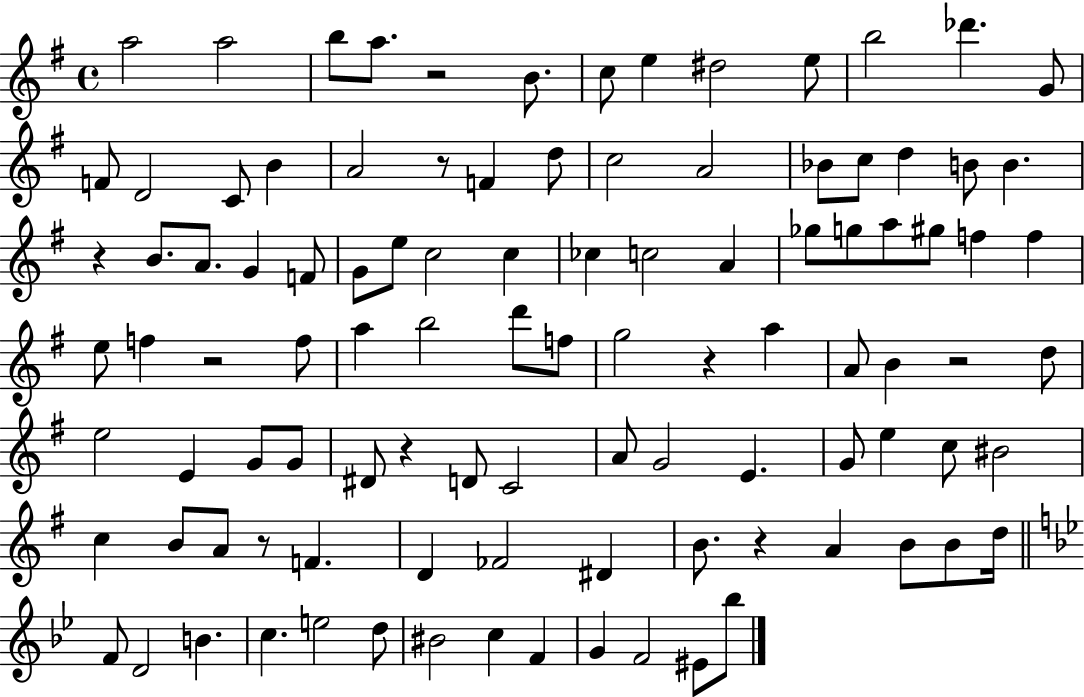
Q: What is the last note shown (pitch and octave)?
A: Bb5